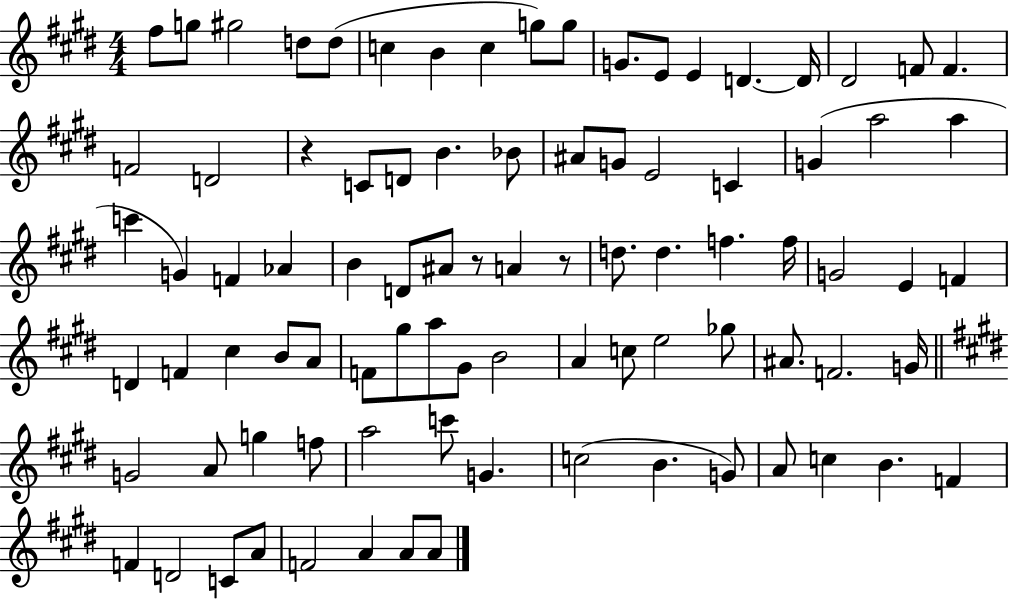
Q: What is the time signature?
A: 4/4